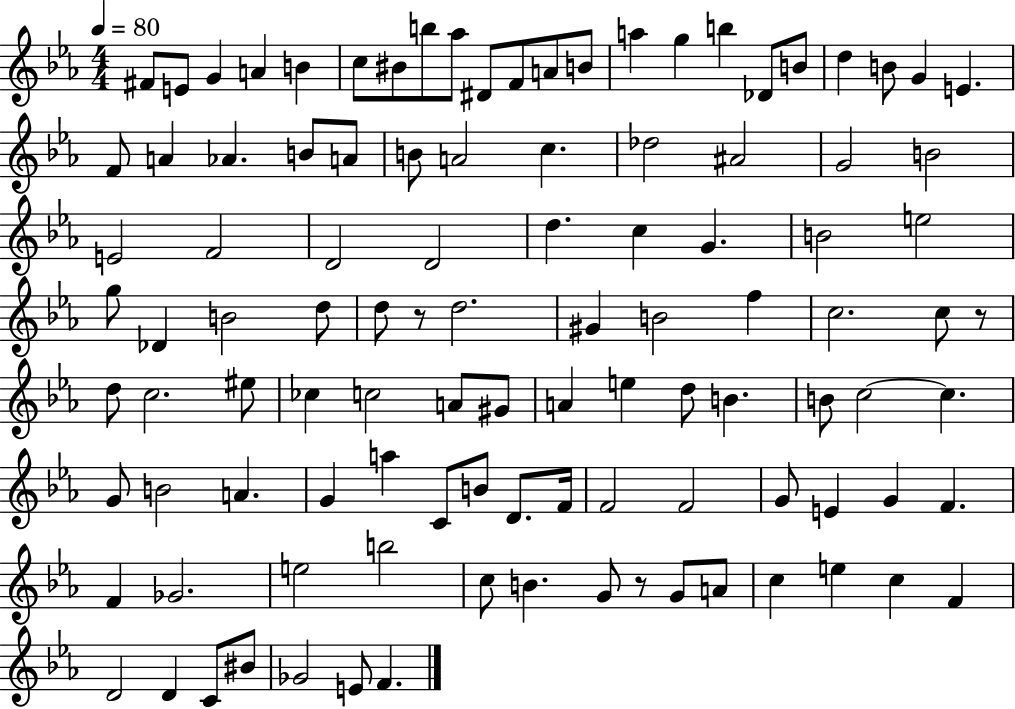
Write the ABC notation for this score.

X:1
T:
M:4/4
L:1/8
Q:1/4=80
K:Eb
^F =E G2 =A2 =B2 | c ^B =b a ^D F =A =B | =a2 g2 =b2 _D =B | d2 =B G2 =E3 |
F =A2 _A3 =B =A | =B =A4 c3 | _d4 ^A4 | G4 =B4 |
=E4 F4 | D4 D4 | d3 c2 G3 | =B4 =e4 |
g _D2 =B4 =d | d z d6 | ^G2 =B4 f2 | c6 c z |
d c6 ^e | _c2 =c4 =A ^G | =A2 =e2 d =B3 | =B c4- c3 |
G =B4 =A3 | G2 =a2 C =B D3/2 F/2 | F4 F4 | G =E2 G2 F3 |
F2 _G6 | =e4 =b4 | c =B3 G z G =A | c2 =e2 c2 F2 |
D4 D2 C ^B | _G4 =E F3 |]